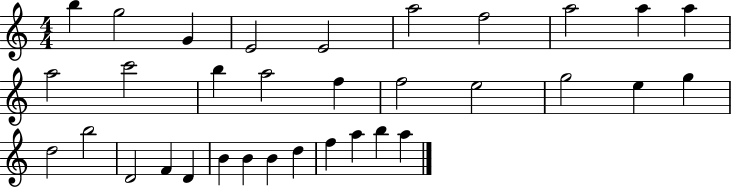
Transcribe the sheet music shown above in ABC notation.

X:1
T:
M:4/4
L:1/8
K:C
b2 g4 G2 | E4 E4 | a4 f4 | a4 a2 a2 |
a4 c'4 | b2 a4 f2 | f4 e4 | g4 e2 g2 |
d4 b4 | D4 F2 D2 | B2 B2 B2 d2 | f2 a2 b2 a2 |]